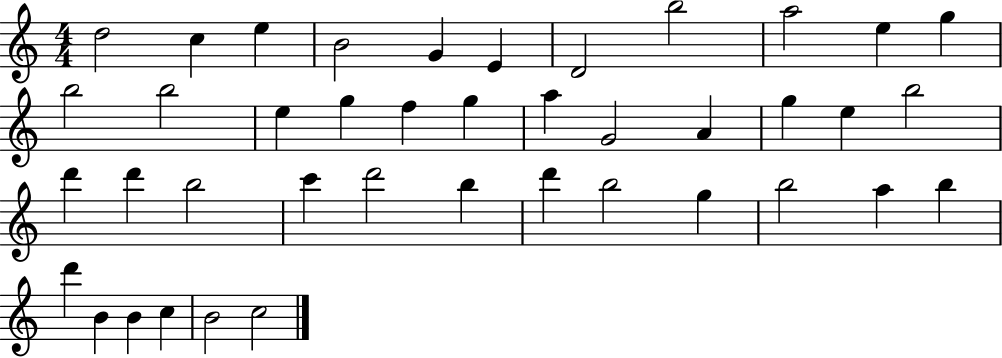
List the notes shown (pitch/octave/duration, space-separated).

D5/h C5/q E5/q B4/h G4/q E4/q D4/h B5/h A5/h E5/q G5/q B5/h B5/h E5/q G5/q F5/q G5/q A5/q G4/h A4/q G5/q E5/q B5/h D6/q D6/q B5/h C6/q D6/h B5/q D6/q B5/h G5/q B5/h A5/q B5/q D6/q B4/q B4/q C5/q B4/h C5/h